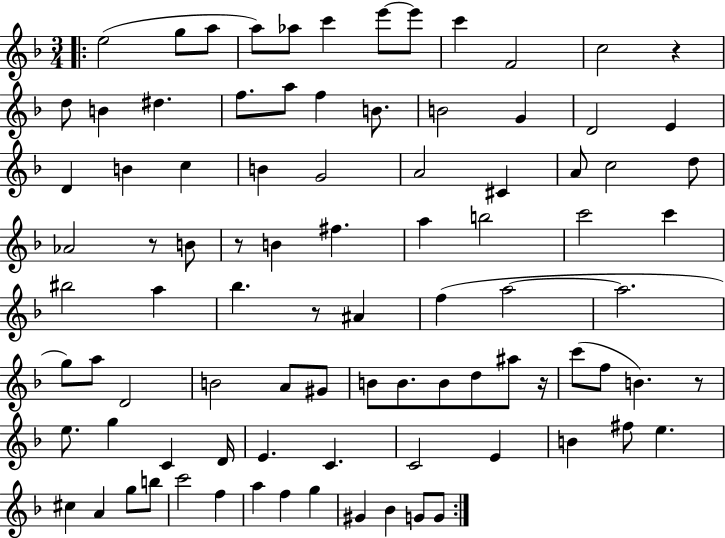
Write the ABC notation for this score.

X:1
T:
M:3/4
L:1/8
K:F
|: (e4 g a | a) _a c'2 e'- e' | c'2 F4 | c4 z2 |
d =B2 ^d3 | f3/2 a f2 =B3/2 | =B4 G2 | D4 E2 |
D2 =B2 c2 | =B2 G4 | A4 ^C2 | A c4 d |
_A4 z =B | z =B2 ^f3 | a2 =b4 | c'4 c'2 |
^b4 a2 | b3 z ^A2 | (f2 a4- | a6 |
g) a D4 | =B4 A ^G | =B =B3/2 =B d ^a z/2 | (c' f =B3) z |
e3/2 g2 C2 D/2 | E3 C3 | C4 E2 | =B2 ^f e3 |
^c2 A2 g =b | c'4 f2 | a2 f2 g2 | ^G2 B2 =G =G :|